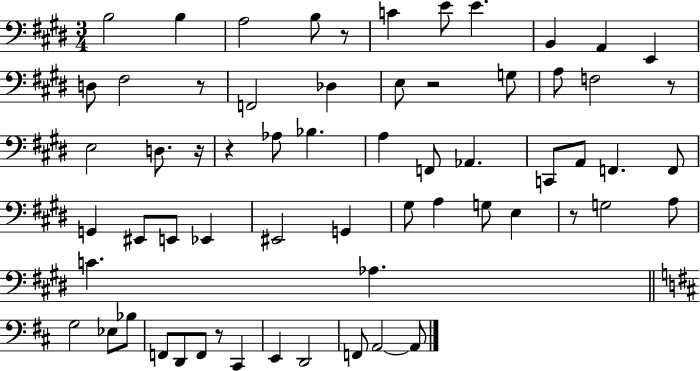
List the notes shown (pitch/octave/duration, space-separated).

B3/h B3/q A3/h B3/e R/e C4/q E4/e E4/q. B2/q A2/q E2/q D3/e F#3/h R/e F2/h Db3/q E3/e R/h G3/e A3/e F3/h R/e E3/h D3/e. R/s R/q Ab3/e Bb3/q. A3/q F2/e Ab2/q. C2/e A2/e F2/q. F2/e G2/q E#2/e E2/e Eb2/q E#2/h G2/q G#3/e A3/q G3/e E3/q R/e G3/h A3/e C4/q. Ab3/q. G3/h Eb3/e Bb3/e F2/e D2/e F2/e R/e C#2/q E2/q D2/h F2/e A2/h A2/e